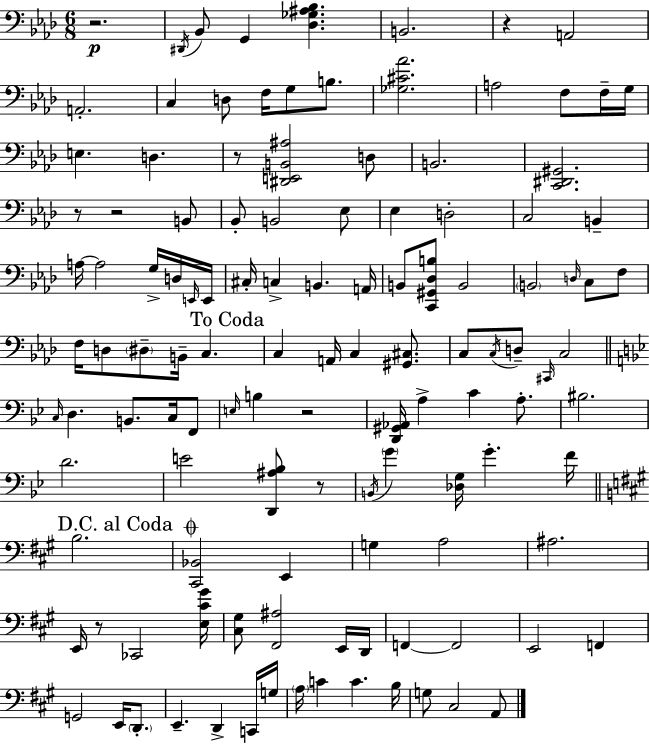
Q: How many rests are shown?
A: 8